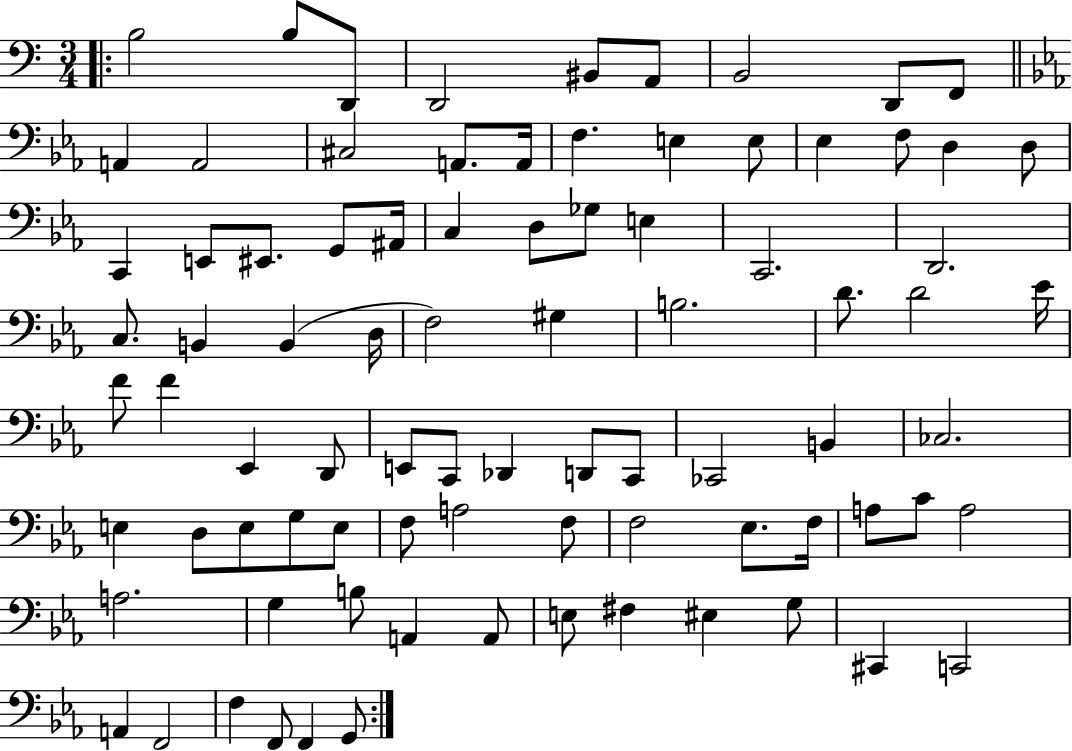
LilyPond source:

{
  \clef bass
  \numericTimeSignature
  \time 3/4
  \key c \major
  \repeat volta 2 { \bar ".|:" b2 b8 d,8 | d,2 bis,8 a,8 | b,2 d,8 f,8 | \bar "||" \break \key c \minor a,4 a,2 | cis2 a,8. a,16 | f4. e4 e8 | ees4 f8 d4 d8 | \break c,4 e,8 eis,8. g,8 ais,16 | c4 d8 ges8 e4 | c,2. | d,2. | \break c8. b,4 b,4( d16 | f2) gis4 | b2. | d'8. d'2 ees'16 | \break f'8 f'4 ees,4 d,8 | e,8 c,8 des,4 d,8 c,8 | ces,2 b,4 | ces2. | \break e4 d8 e8 g8 e8 | f8 a2 f8 | f2 ees8. f16 | a8 c'8 a2 | \break a2. | g4 b8 a,4 a,8 | e8 fis4 eis4 g8 | cis,4 c,2 | \break a,4 f,2 | f4 f,8 f,4 g,8 | }
}